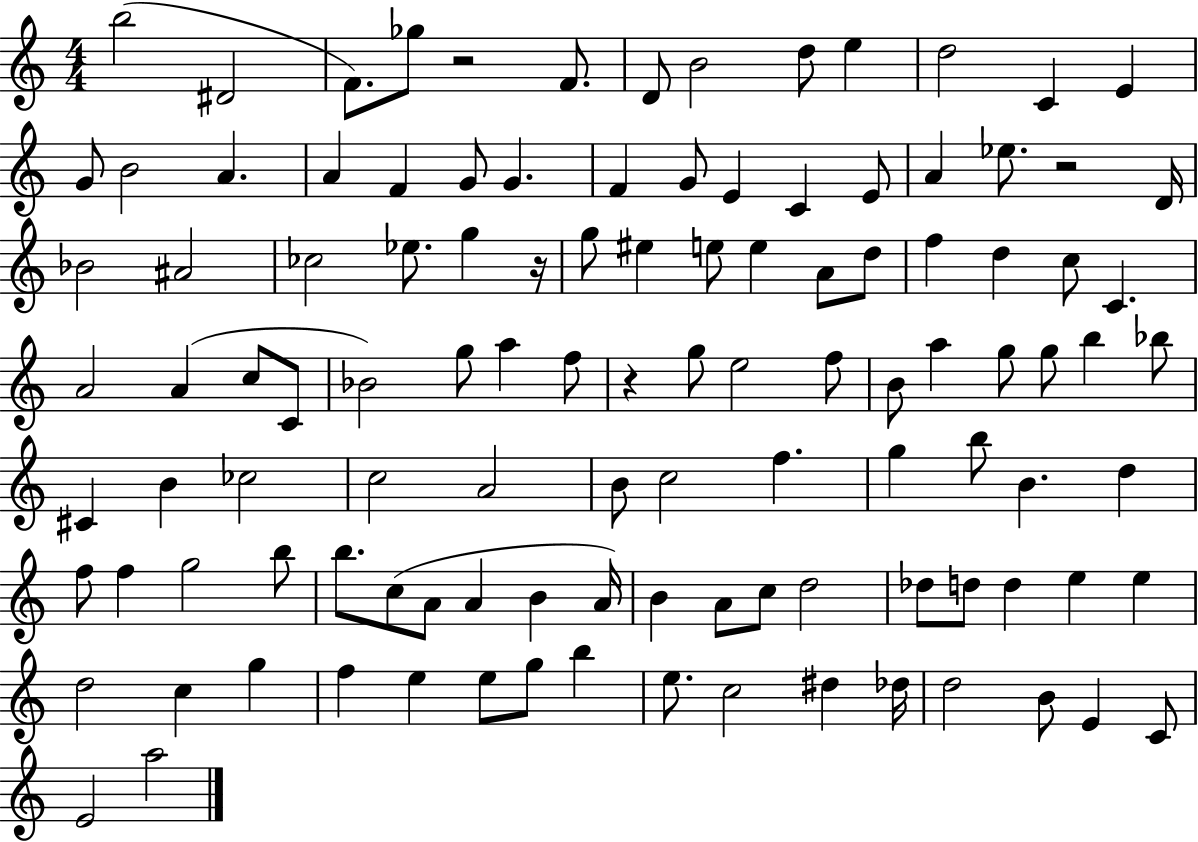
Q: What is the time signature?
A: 4/4